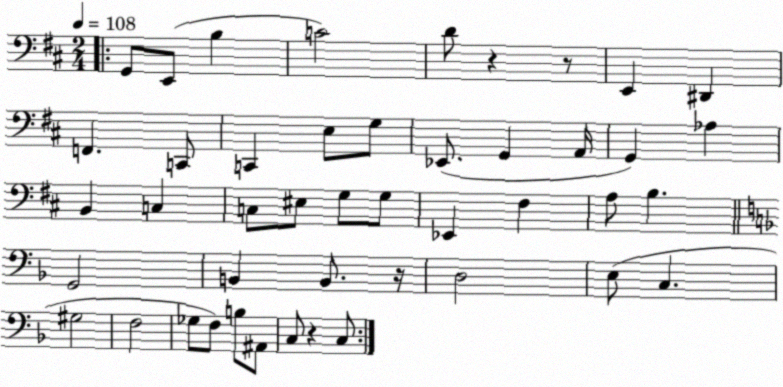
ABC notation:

X:1
T:
M:2/4
L:1/8
Q:1/4=108
K:D clef=bass
|: G,, (E,, B,2 | =C4) | D z2 z | E,,2 ^D,,2 |
=F,,3 =C,, | =C,,2 E, G, | (_E,,3/2 G,,2 A,,/2 | G,,2) _A,2 |
B,,2 =C,2 | =C, ^E, G, G, | _E,,2 F,2 | A, B,3 ||
K:Dm clef=bass
G,,4 | =B,,2 =B,,3/2 z/2 | D,4 | (E, C,3 |
^G,4 | F,4 | _G, F,) =B, ^A,, | C, z2 C, :|